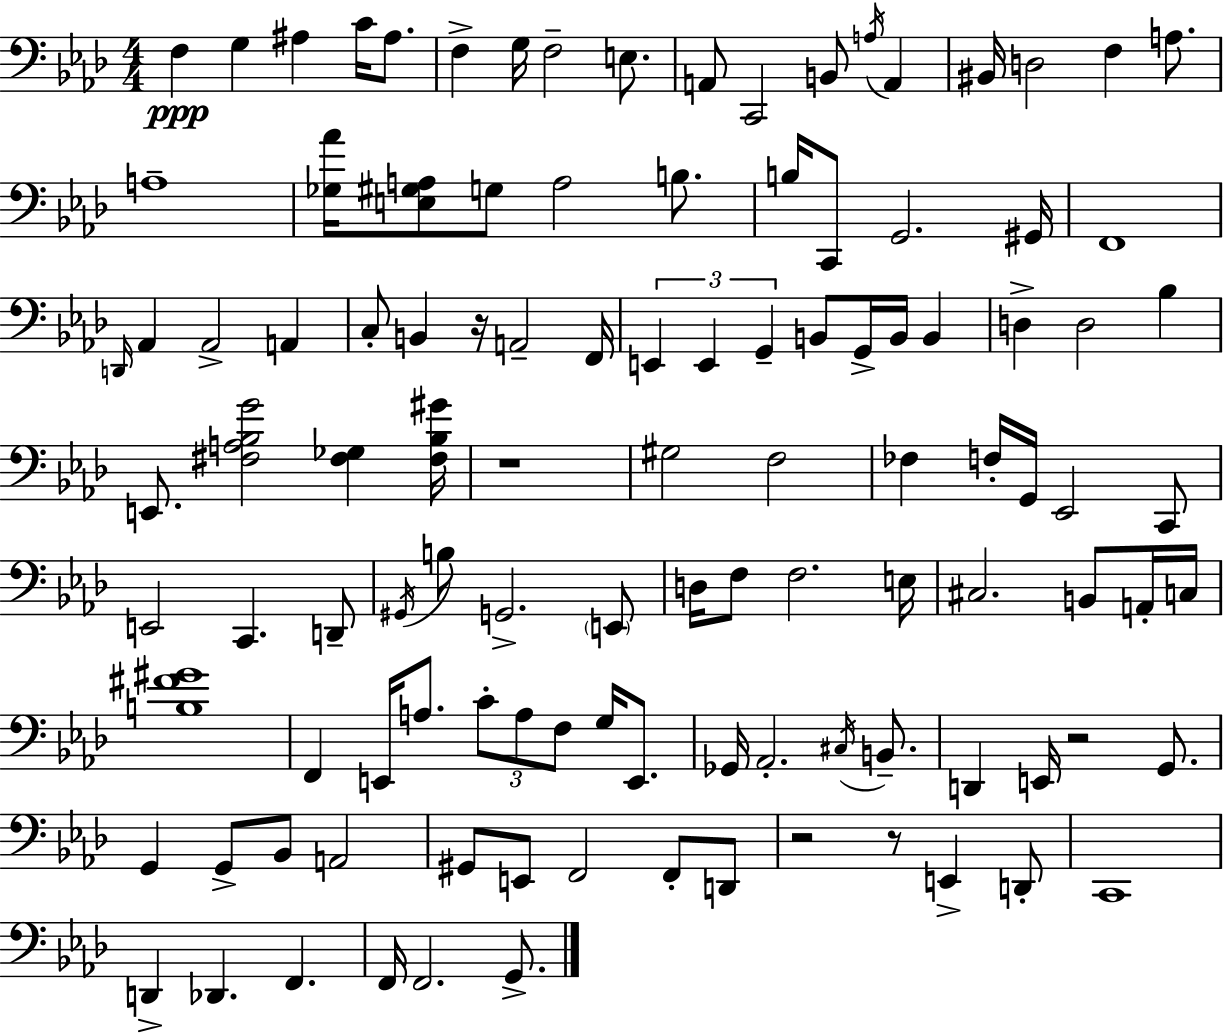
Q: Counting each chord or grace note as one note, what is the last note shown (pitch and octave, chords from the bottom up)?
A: G2